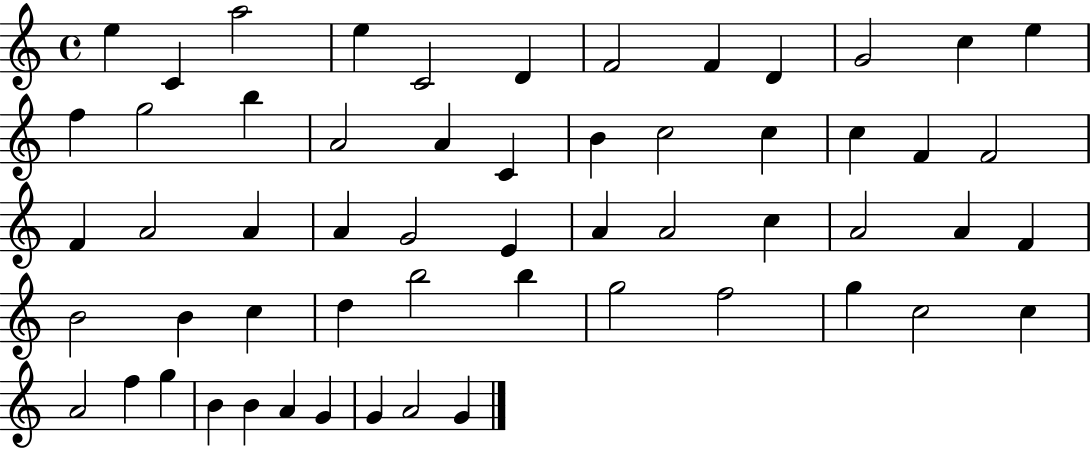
E5/q C4/q A5/h E5/q C4/h D4/q F4/h F4/q D4/q G4/h C5/q E5/q F5/q G5/h B5/q A4/h A4/q C4/q B4/q C5/h C5/q C5/q F4/q F4/h F4/q A4/h A4/q A4/q G4/h E4/q A4/q A4/h C5/q A4/h A4/q F4/q B4/h B4/q C5/q D5/q B5/h B5/q G5/h F5/h G5/q C5/h C5/q A4/h F5/q G5/q B4/q B4/q A4/q G4/q G4/q A4/h G4/q